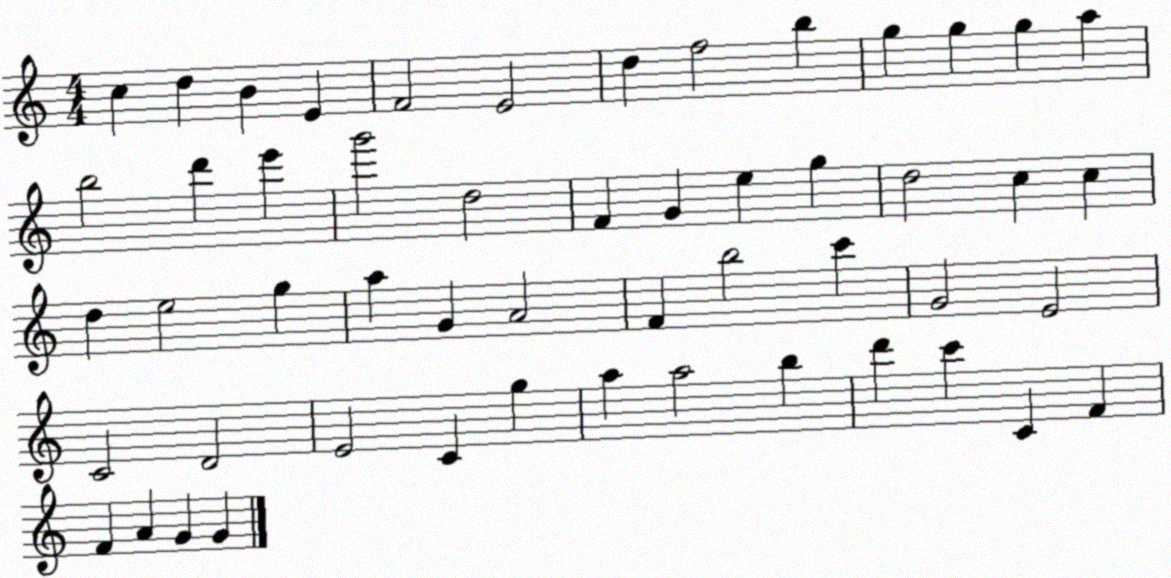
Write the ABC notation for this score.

X:1
T:
M:4/4
L:1/8
K:C
c2 d2 B2 E2 | F4 E4 | d2 f4 b2 | g2 g2 g2 a2 |
b4 d'2 e'2 | g'4 d4 | F2 G2 e2 g2 | d4 c2 c2 |
d2 e4 g2 | a2 G2 A4 | F2 b4 c'2 | G4 E4 |
C4 D4 | E4 C2 g2 | a2 a4 b2 | d'2 c'2 C2 F2 |
F2 A2 G2 G2 |]